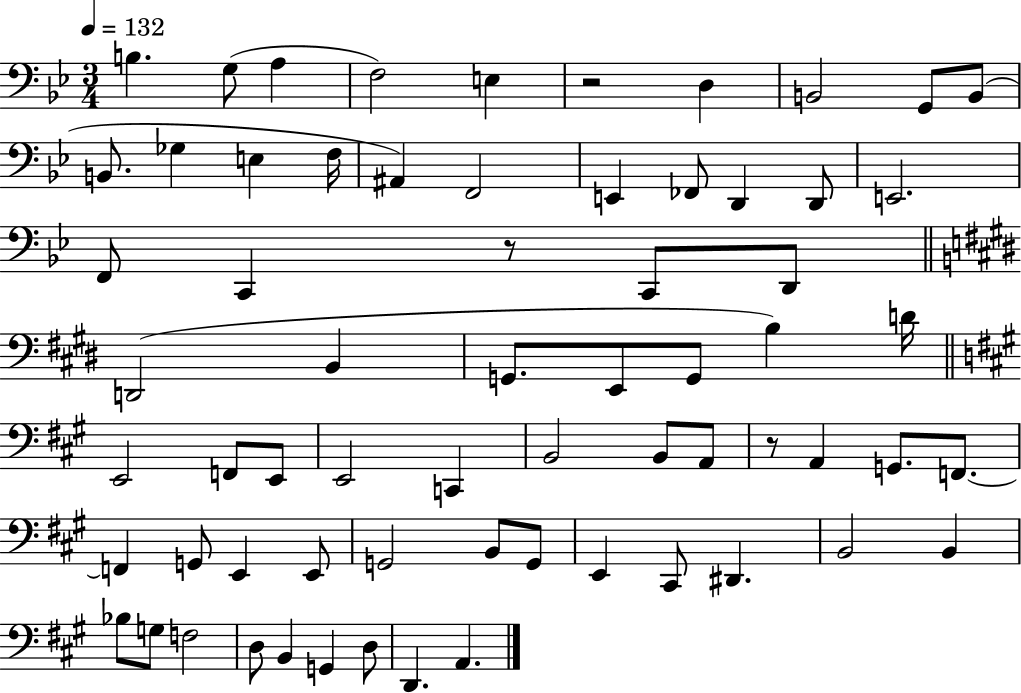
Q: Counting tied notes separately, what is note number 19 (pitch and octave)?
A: D2